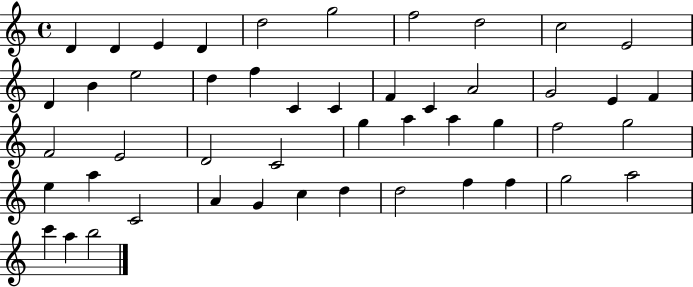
X:1
T:
M:C
L:1/8
K:C
D2 D2 E2 D2 | d4 g4 | f4 d4 | c4 E4 |
D2 B2 e4 | d2 f2 C2 C2 | F2 C2 A4 | G4 E2 F2 |
F4 E4 | D4 C4 | g2 a2 a2 g2 | f4 g4 |
e2 a2 C4 | A2 G2 c2 d2 | d4 f2 f2 | g4 a4 |
c'2 a2 b4 |]